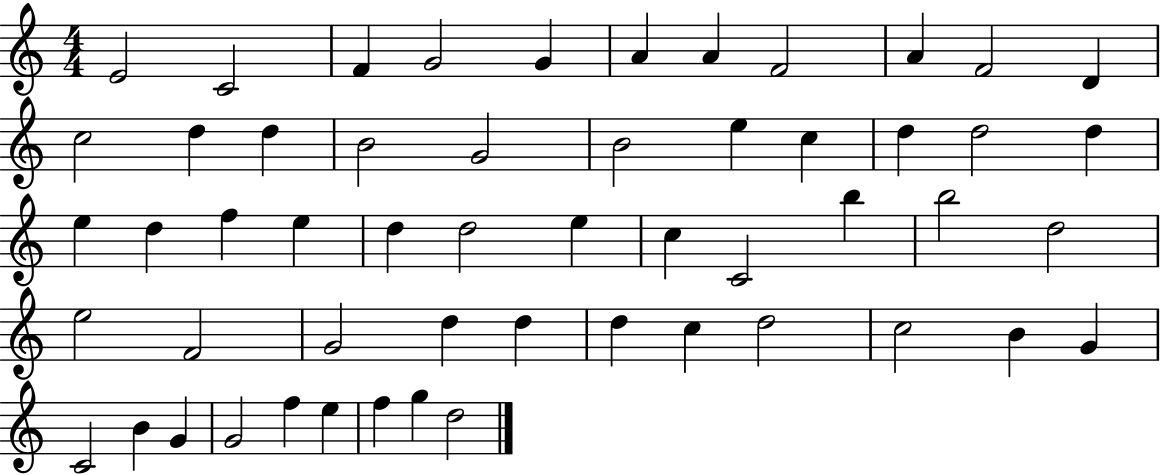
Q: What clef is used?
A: treble